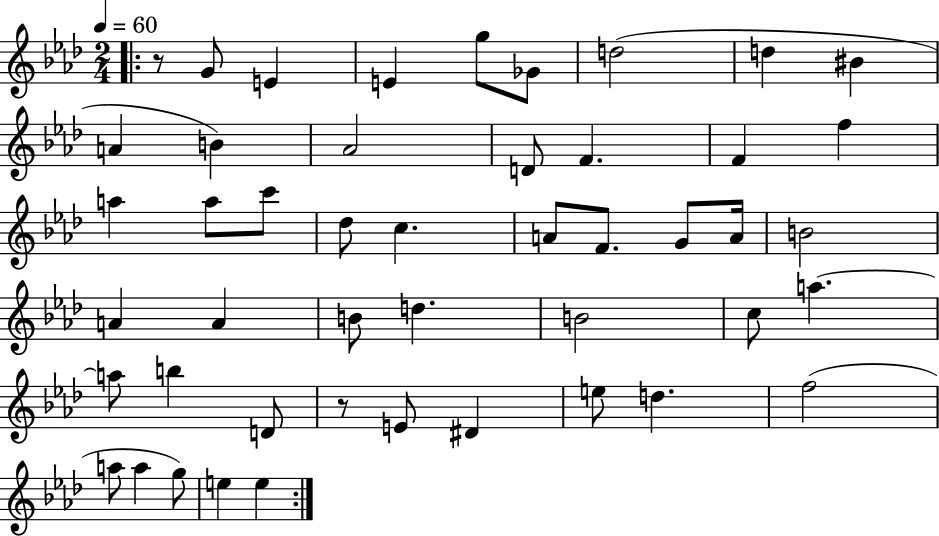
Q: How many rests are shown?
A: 2